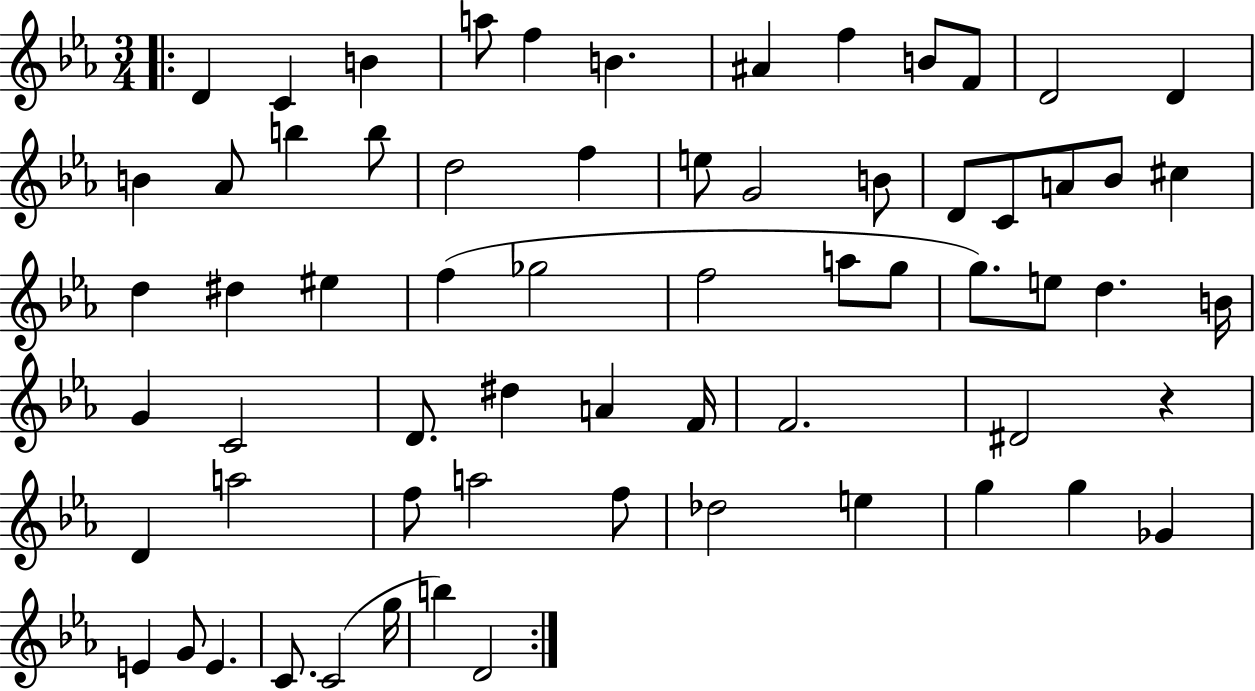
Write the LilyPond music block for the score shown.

{
  \clef treble
  \numericTimeSignature
  \time 3/4
  \key ees \major
  \repeat volta 2 { \bar ".|:" d'4 c'4 b'4 | a''8 f''4 b'4. | ais'4 f''4 b'8 f'8 | d'2 d'4 | \break b'4 aes'8 b''4 b''8 | d''2 f''4 | e''8 g'2 b'8 | d'8 c'8 a'8 bes'8 cis''4 | \break d''4 dis''4 eis''4 | f''4( ges''2 | f''2 a''8 g''8 | g''8.) e''8 d''4. b'16 | \break g'4 c'2 | d'8. dis''4 a'4 f'16 | f'2. | dis'2 r4 | \break d'4 a''2 | f''8 a''2 f''8 | des''2 e''4 | g''4 g''4 ges'4 | \break e'4 g'8 e'4. | c'8. c'2( g''16 | b''4) d'2 | }
}